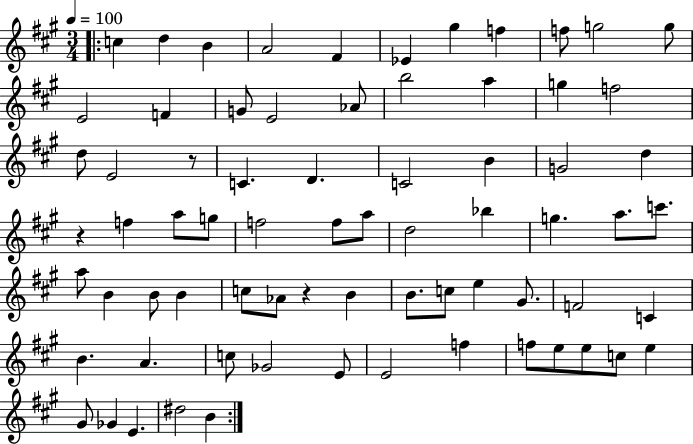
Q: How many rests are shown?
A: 3